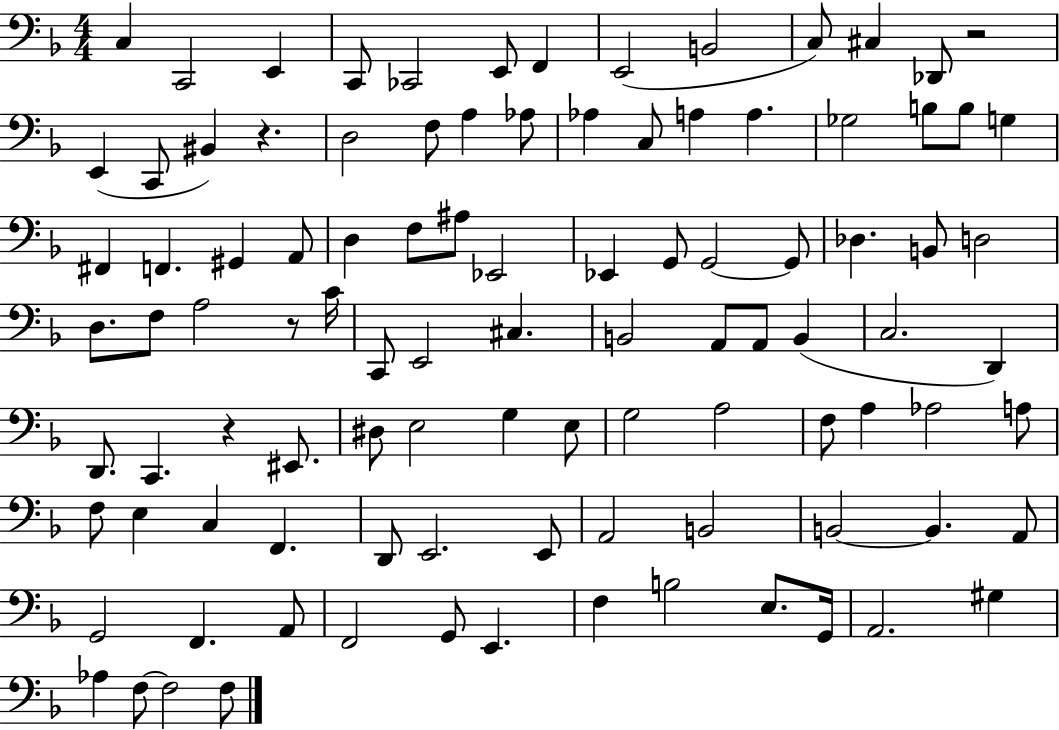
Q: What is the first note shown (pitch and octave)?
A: C3